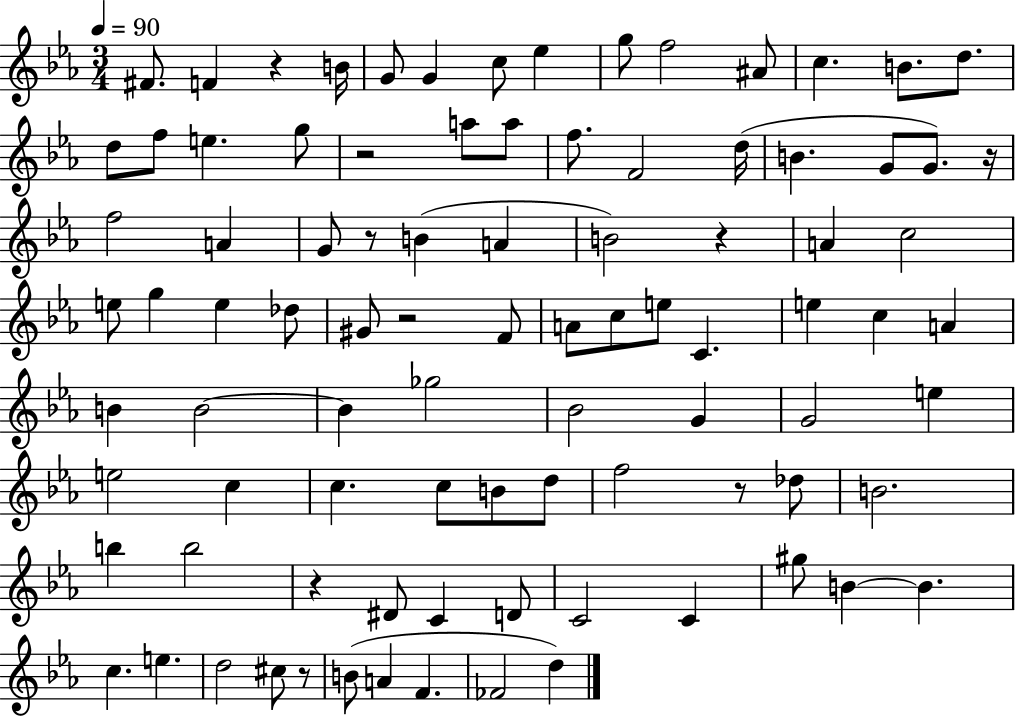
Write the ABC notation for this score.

X:1
T:
M:3/4
L:1/8
Q:1/4=90
K:Eb
^F3/2 =F2 z2 =B/2 | G G2 c e2 | g f4 ^A | c3 =B3/2 d3/2 |
d f =e3 g | z4 =a =a | f3/2 F4 (d/2 | =B3 G G3/2) z/2 |
f4 =A2 | G z (=B2 =A2 | =B4) z2 | =A2 c4 |
=e g2 =e2 _d | ^G z4 F | =A c =e C3 | =e2 c2 =A2 |
=B2 =B4- | =B2 _g4 | B4 G2 | G4 =e2 |
=e4 c2 | c3 c =B d | f4 z _d | =B6 |
=b2 =b4 | z2 ^D C2 =D | C4 C2 | ^g =B2- =B3 |
c3 =e3 | d4 ^c z | (=B =A2 F3 | _F4 d2) |]